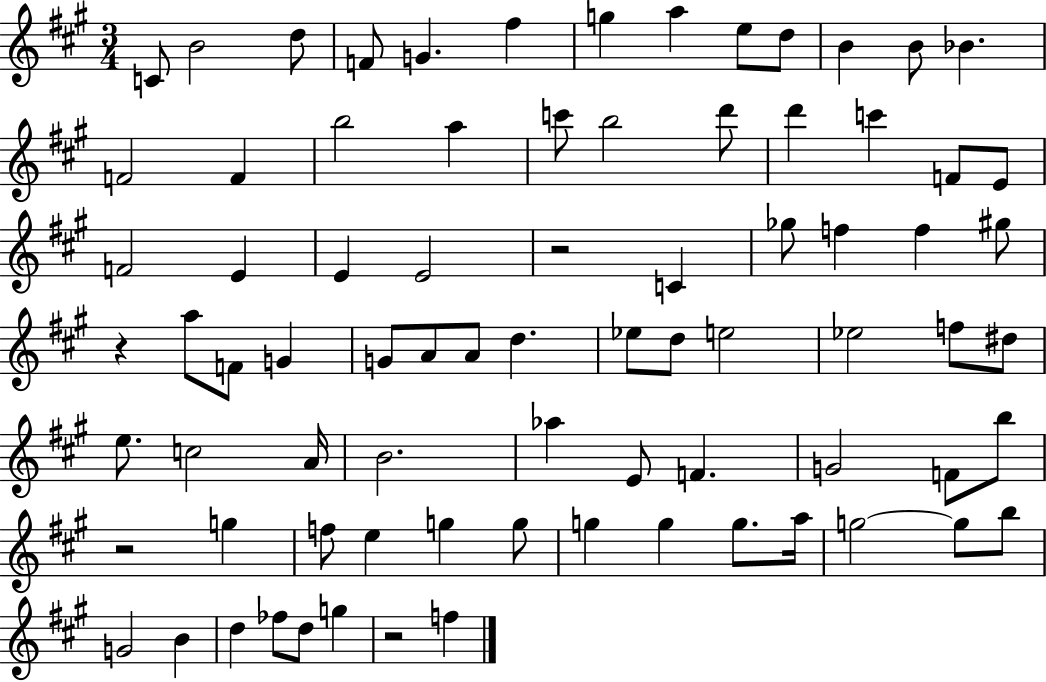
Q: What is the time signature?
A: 3/4